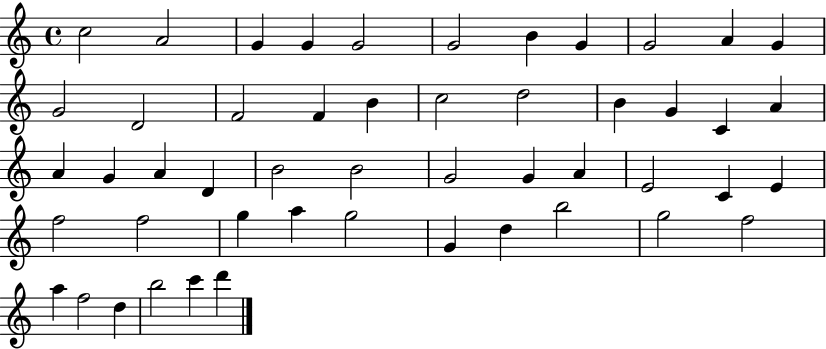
{
  \clef treble
  \time 4/4
  \defaultTimeSignature
  \key c \major
  c''2 a'2 | g'4 g'4 g'2 | g'2 b'4 g'4 | g'2 a'4 g'4 | \break g'2 d'2 | f'2 f'4 b'4 | c''2 d''2 | b'4 g'4 c'4 a'4 | \break a'4 g'4 a'4 d'4 | b'2 b'2 | g'2 g'4 a'4 | e'2 c'4 e'4 | \break f''2 f''2 | g''4 a''4 g''2 | g'4 d''4 b''2 | g''2 f''2 | \break a''4 f''2 d''4 | b''2 c'''4 d'''4 | \bar "|."
}